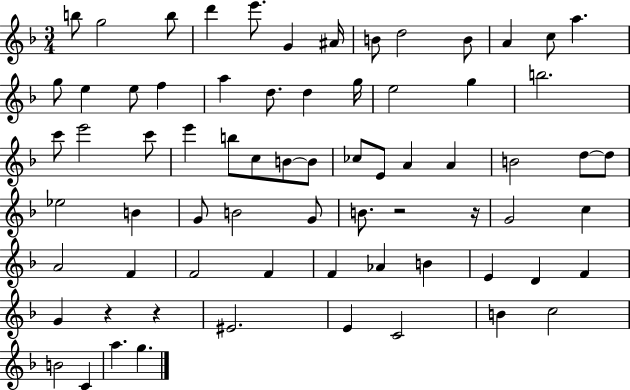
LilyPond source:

{
  \clef treble
  \numericTimeSignature
  \time 3/4
  \key f \major
  b''8 g''2 b''8 | d'''4 e'''8. g'4 ais'16 | b'8 d''2 b'8 | a'4 c''8 a''4. | \break g''8 e''4 e''8 f''4 | a''4 d''8. d''4 g''16 | e''2 g''4 | b''2. | \break c'''8 e'''2 c'''8 | e'''4 b''8 c''8 b'8~ b'8 | ces''8 e'8 a'4 a'4 | b'2 d''8~ d''8 | \break ees''2 b'4 | g'8 b'2 g'8 | b'8. r2 r16 | g'2 c''4 | \break a'2 f'4 | f'2 f'4 | f'4 aes'4 b'4 | e'4 d'4 f'4 | \break g'4 r4 r4 | eis'2. | e'4 c'2 | b'4 c''2 | \break b'2 c'4 | a''4. g''4. | \bar "|."
}